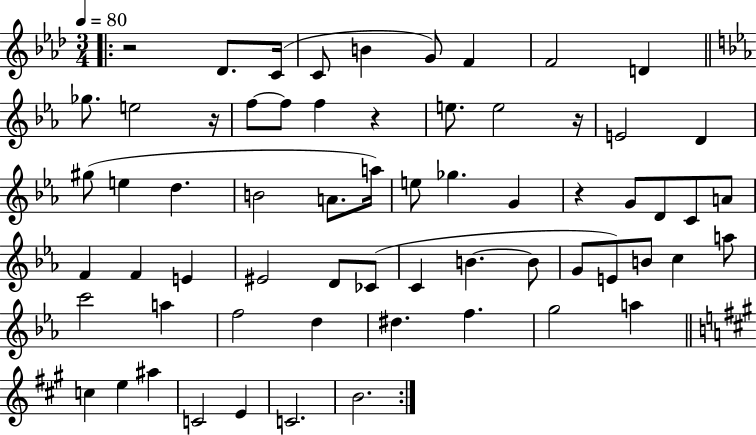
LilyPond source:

{
  \clef treble
  \numericTimeSignature
  \time 3/4
  \key aes \major
  \tempo 4 = 80
  \repeat volta 2 { \bar ".|:" r2 des'8. c'16( | c'8 b'4 g'8) f'4 | f'2 d'4 | \bar "||" \break \key ees \major ges''8. e''2 r16 | f''8~ f''8 f''4 r4 | e''8. e''2 r16 | e'2 d'4 | \break gis''8( e''4 d''4. | b'2 a'8. a''16) | e''8 ges''4. g'4 | r4 g'8 d'8 c'8 a'8 | \break f'4 f'4 e'4 | eis'2 d'8 ces'8( | c'4 b'4.~ b'8 | g'8 e'8) b'8 c''4 a''8 | \break c'''2 a''4 | f''2 d''4 | dis''4. f''4. | g''2 a''4 | \break \bar "||" \break \key a \major c''4 e''4 ais''4 | c'2 e'4 | c'2. | b'2. | \break }
}